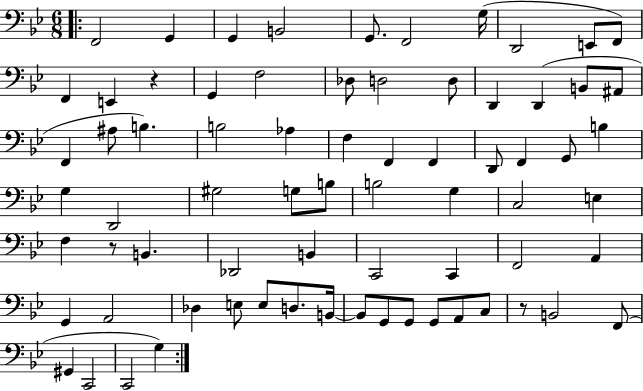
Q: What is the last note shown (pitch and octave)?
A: G3